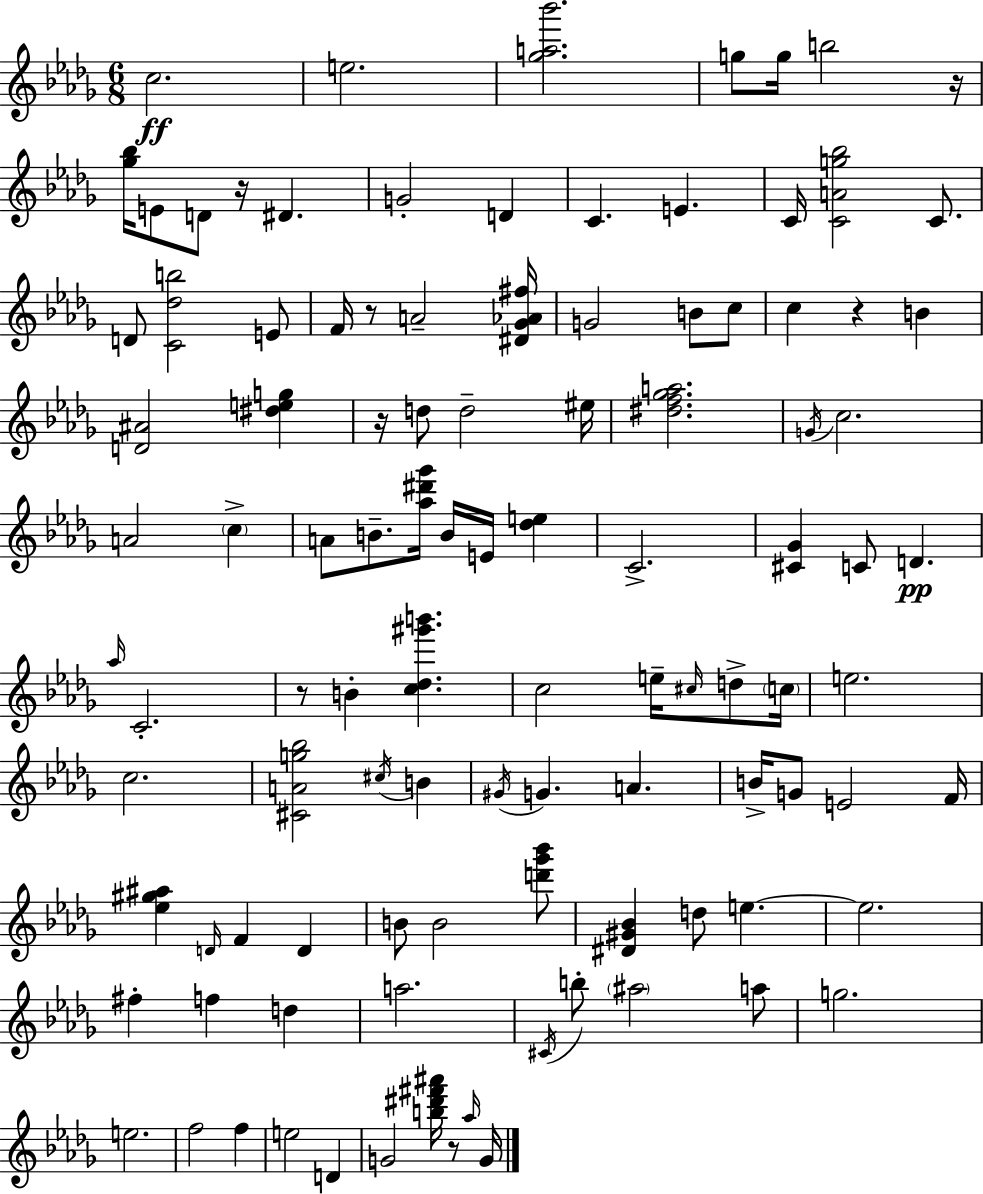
C5/h. E5/h. [Gb5,A5,Bb6]/h. G5/e G5/s B5/h R/s [Gb5,Bb5]/s E4/e D4/e R/s D#4/q. G4/h D4/q C4/q. E4/q. C4/s [C4,A4,G5,Bb5]/h C4/e. D4/e [C4,Db5,B5]/h E4/e F4/s R/e A4/h [D#4,Gb4,Ab4,F#5]/s G4/h B4/e C5/e C5/q R/q B4/q [D4,A#4]/h [D#5,E5,G5]/q R/s D5/e D5/h E#5/s [D#5,F5,Gb5,A5]/h. {G4/s} C5/h. A4/h C5/q A4/e B4/e. [Ab5,D#6,Gb6]/s B4/s E4/s [Db5,E5]/q C4/h. [C#4,Gb4]/q C4/e D4/q. {Ab5/s} C4/h. R/e B4/q [C5,Db5,G#6,B6]/q. C5/h E5/s {C#5/s} D5/e C5/s E5/h. C5/h. [C#4,A4,G5,Bb5]/h {C#5/s} B4/q {G#4/s} G4/q. A4/q. B4/s G4/e E4/h F4/s [Eb5,G#5,A#5]/q {D4/s} F4/q D4/q B4/e B4/h [D6,Gb6,Bb6]/e [D#4,G#4,Bb4]/q D5/e E5/q. E5/h. F#5/q F5/q D5/q A5/h. {C#4/s} B5/e A#5/h A5/e G5/h. E5/h. F5/h F5/q E5/h D4/q G4/h [B5,D#6,F#6,A#6]/s R/e {Ab5/s} G4/s